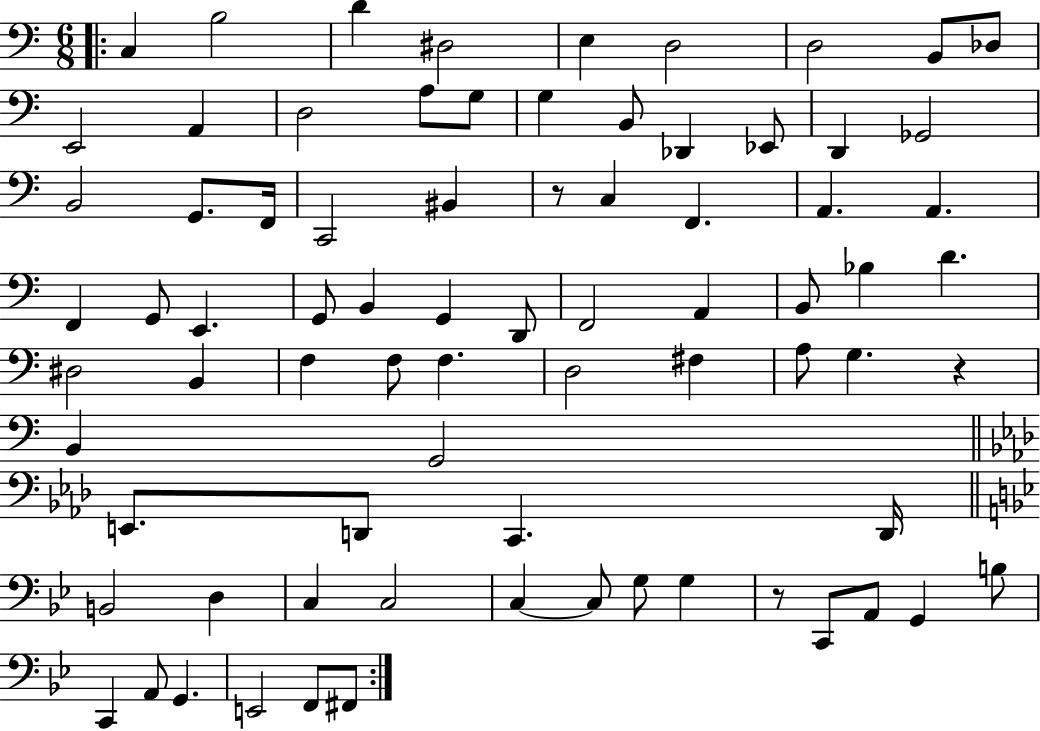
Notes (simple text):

C3/q B3/h D4/q D#3/h E3/q D3/h D3/h B2/e Db3/e E2/h A2/q D3/h A3/e G3/e G3/q B2/e Db2/q Eb2/e D2/q Gb2/h B2/h G2/e. F2/s C2/h B#2/q R/e C3/q F2/q. A2/q. A2/q. F2/q G2/e E2/q. G2/e B2/q G2/q D2/e F2/h A2/q B2/e Bb3/q D4/q. D#3/h B2/q F3/q F3/e F3/q. D3/h F#3/q A3/e G3/q. R/q B2/q G2/h E2/e. D2/e C2/q. D2/s B2/h D3/q C3/q C3/h C3/q C3/e G3/e G3/q R/e C2/e A2/e G2/q B3/e C2/q A2/e G2/q. E2/h F2/e F#2/e